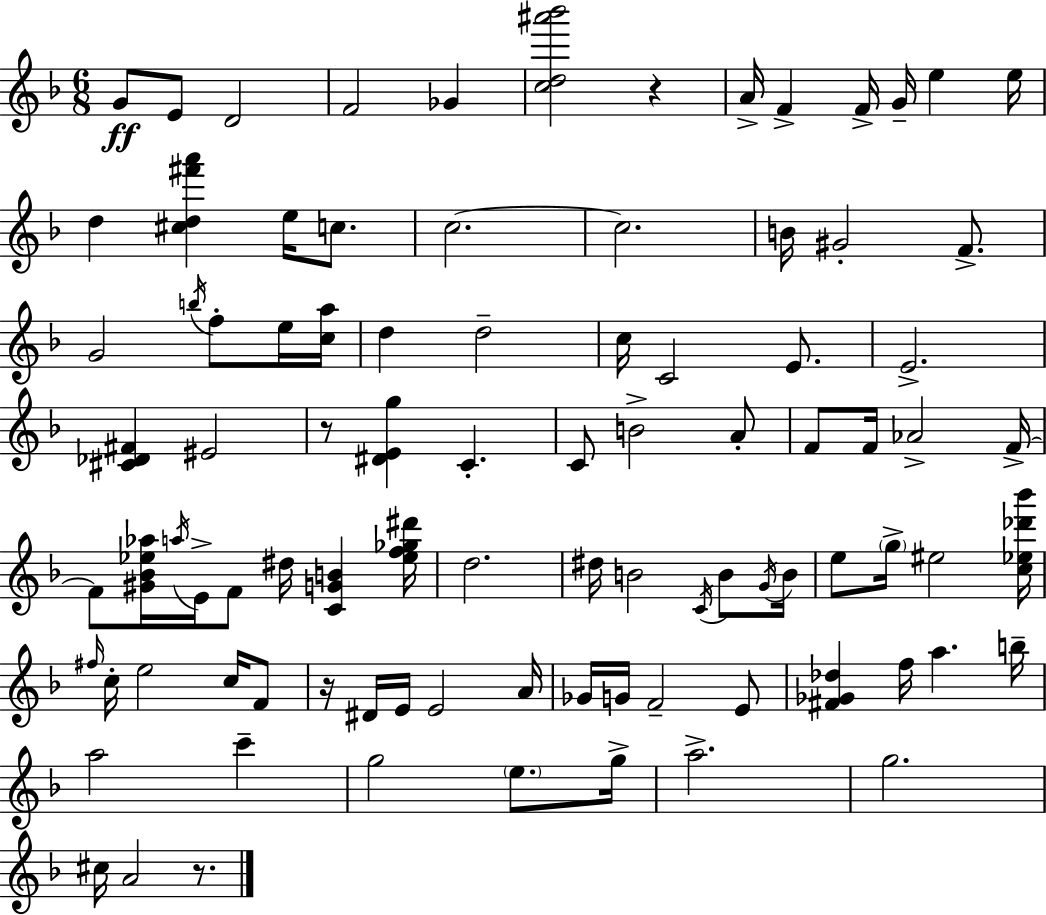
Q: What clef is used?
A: treble